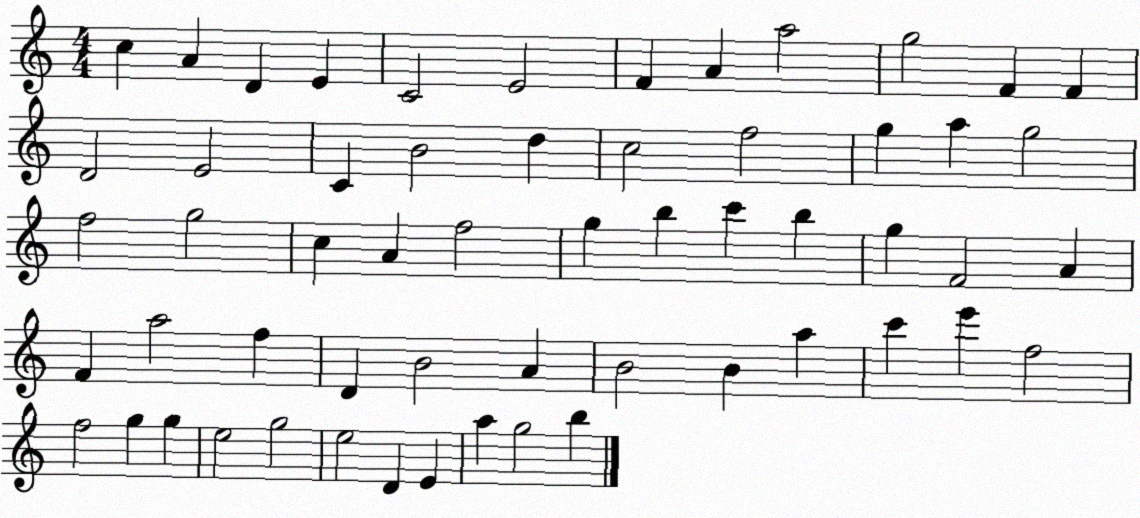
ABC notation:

X:1
T:
M:4/4
L:1/8
K:C
c2 A2 D2 E2 | C4 E4 | F2 A2 a4 | g4 F2 F2 |
D4 E4 | C2 B4 d2 | c4 f4 | g2 a2 g4 |
f4 g4 | c2 A2 f4 | g2 b2 c'2 b2 | g2 F4 A2 |
F2 a4 f2 | D2 B4 A2 | B4 B2 a2 | c'2 e'2 f4 |
f4 g2 g2 | e4 g4 | e4 D2 E2 | a2 g4 b2 |]